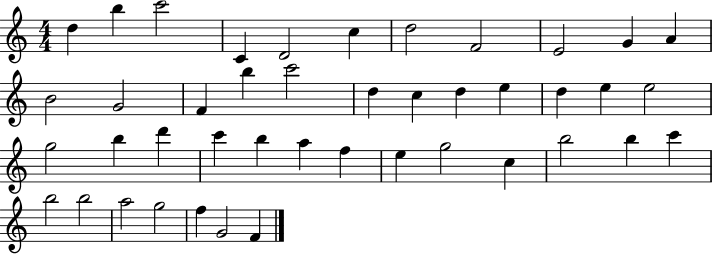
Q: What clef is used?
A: treble